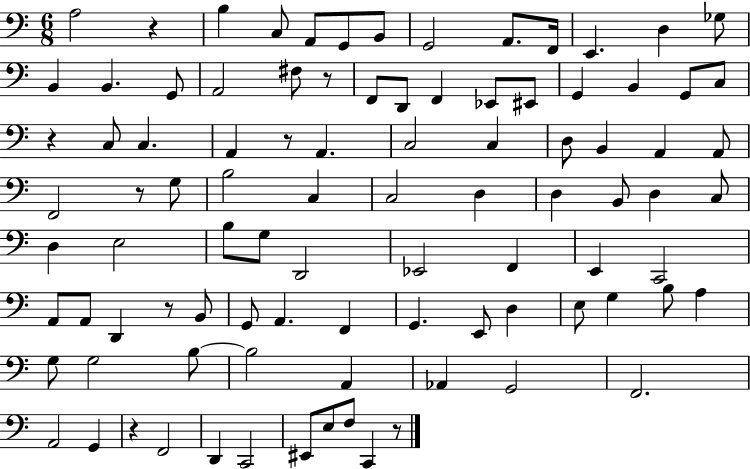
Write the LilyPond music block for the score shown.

{
  \clef bass
  \numericTimeSignature
  \time 6/8
  \key c \major
  a2 r4 | b4 c8 a,8 g,8 b,8 | g,2 a,8. f,16 | e,4. d4 ges8 | \break b,4 b,4. g,8 | a,2 fis8 r8 | f,8 d,8 f,4 ees,8 eis,8 | g,4 b,4 g,8 c8 | \break r4 c8 c4. | a,4 r8 a,4. | c2 c4 | d8 b,4 a,4 a,8 | \break f,2 r8 g8 | b2 c4 | c2 d4 | d4 b,8 d4 c8 | \break d4 e2 | b8 g8 d,2 | ees,2 f,4 | e,4 c,2 | \break a,8 a,8 d,4 r8 b,8 | g,8 a,4. f,4 | g,4. e,8 d4 | e8 g4 b8 a4 | \break g8 g2 b8~ | b2 a,4 | aes,4 g,2 | f,2. | \break a,2 g,4 | r4 f,2 | d,4 c,2 | eis,8 e8 f8 c,4 r8 | \break \bar "|."
}